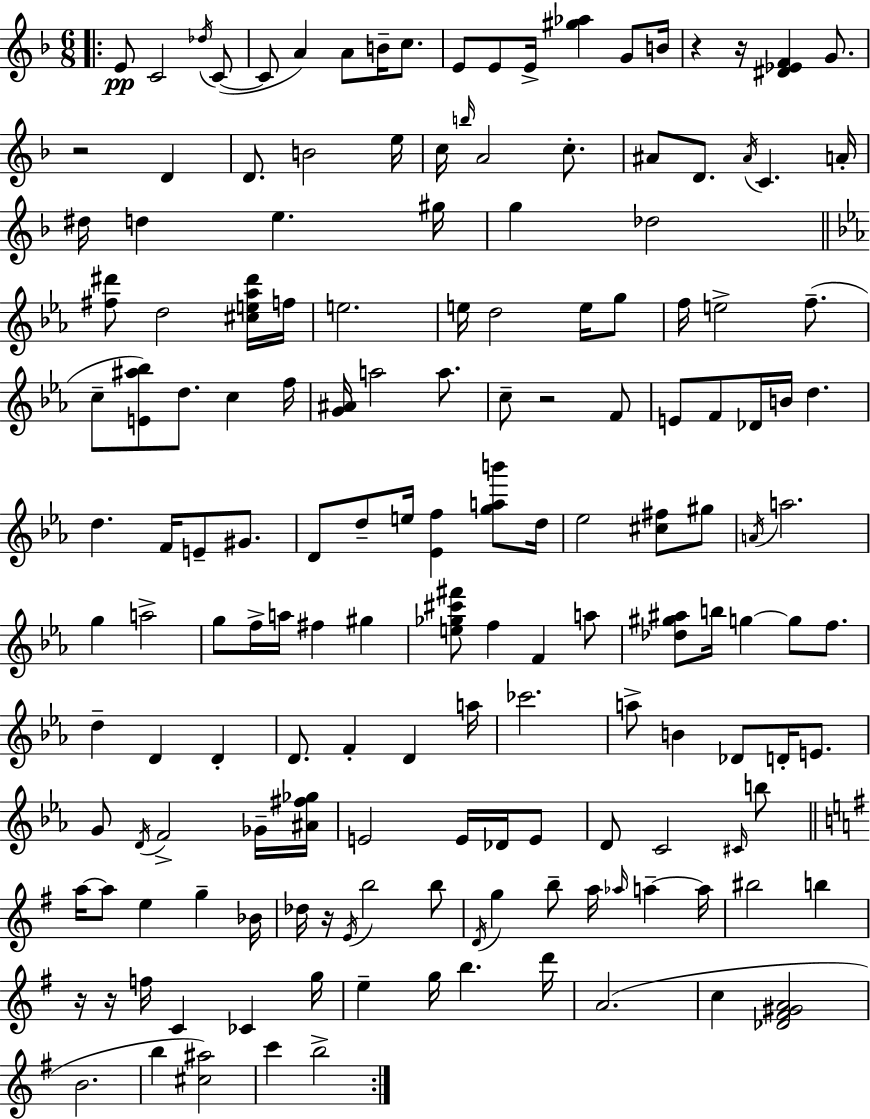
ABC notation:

X:1
T:
M:6/8
L:1/8
K:F
|: !pp!E C4 {/_d/2} (C- | C A2) A !tenuto!=B/2 c3/2 | E E !accent!E/2 [^g_a]2 =G =B/2 | z2 z/2 [^D_EF]2 G3/2 |
z4 D2 | D3/2 =B4 e/2 | c/2 {=b/2} A4 .c3/2 | ^A D3/2 {/^A/2} C3 .=A/2 |
^d/2 =d2 e3 ^g/2 | g2 _d4 ||
K:Cm
[^f^d'] =d4 [^c=ea^d']/2 =f/2 | =e6 | =e/2 d4 =e/2 g | f/2 !accent!=e4 (!tenuto!f3/2 |
!tenuto!c [=E^ab]) d3/2 c2 f/2 | [G^A]/2 =a4 =a3/2 | !tenuto!c z4 F | =E F _D/2 =B/2 =d3 |
d3 F/2 !tenuto!=E ^G3/2 | D !tenuto!d =e/2 [_Ef]2 [g=a=b'] d/2 | e4 [^c^f] ^g | {/=A/2} =a6 |
g2 !accent!=a4 | g !accent!f/2 =a/2 ^f2 ^g2 | [=e_g^c'^f'] =f2 =F2 =a | [_d^g^a] =b/2 =g2- =g f3/2 |
!tenuto!d2 D2 .D2 | D3/2 .F2 D2 =a/2 | _c'6 | !accent!=a =B2 _D .=D/2 =E3/2 |
G {/D/2} !accent!F4 !tenuto!_G/2 [^A^f_g]/2 | =E4 =E/2 _D/2 =E | D C4 {^C/2} =b ||
K:Em
a/2- a e2 !tenuto!g2 _B/2 | _d/2 z/2 {/E/2} b4 b | {/D/2} g2 !tenuto!b a/2 {_a/2} !tenuto!=a2- =a/2 | ^b4 =b2 |
z/2 z/2 =f/2 C2 _C2 g/2 | !tenuto!e2 g/2 b3 d'/2 | (A6 | c2 [_DF^GA]4 |
B6 | b2 [^c^a]4) | c'2 !accent!b4 :|